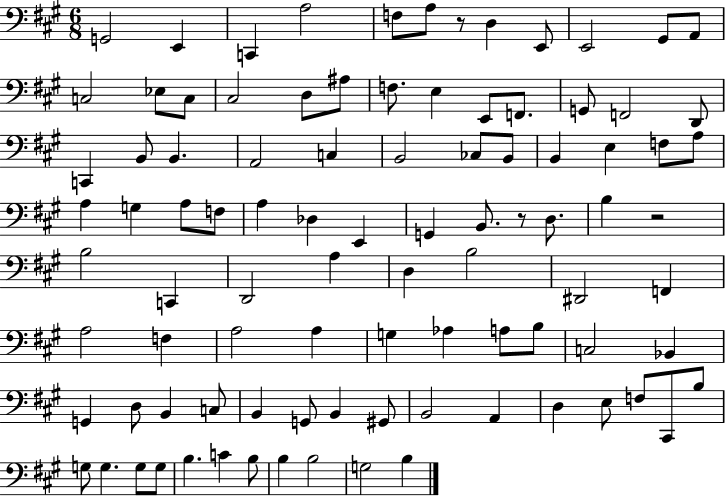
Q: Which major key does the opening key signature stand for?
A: A major